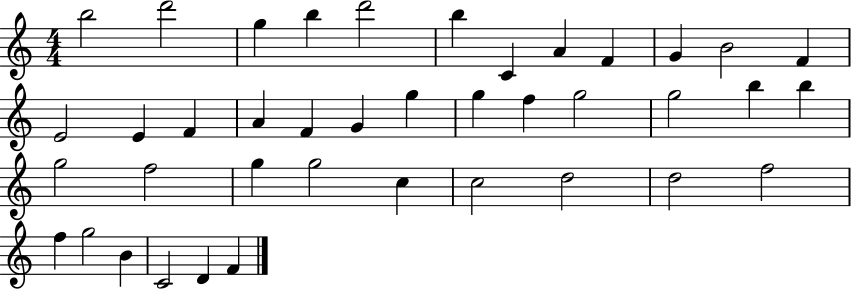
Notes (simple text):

B5/h D6/h G5/q B5/q D6/h B5/q C4/q A4/q F4/q G4/q B4/h F4/q E4/h E4/q F4/q A4/q F4/q G4/q G5/q G5/q F5/q G5/h G5/h B5/q B5/q G5/h F5/h G5/q G5/h C5/q C5/h D5/h D5/h F5/h F5/q G5/h B4/q C4/h D4/q F4/q